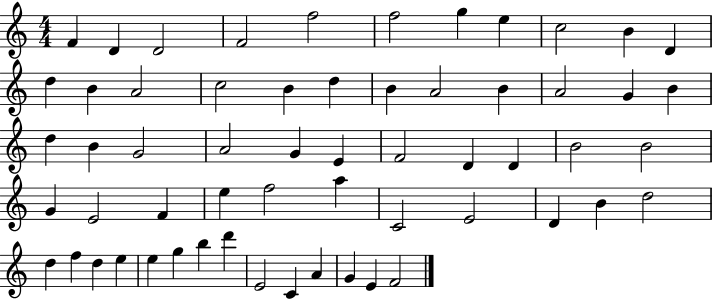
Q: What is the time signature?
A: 4/4